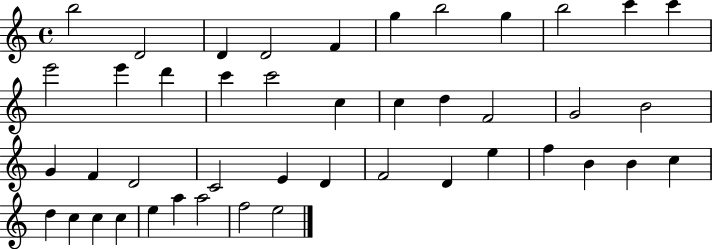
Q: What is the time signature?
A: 4/4